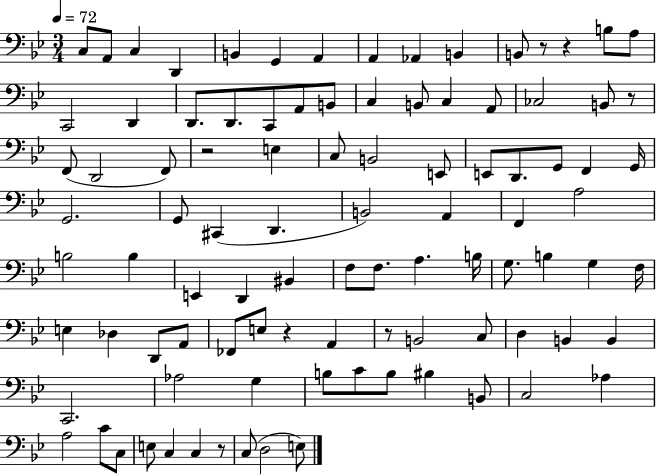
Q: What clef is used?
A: bass